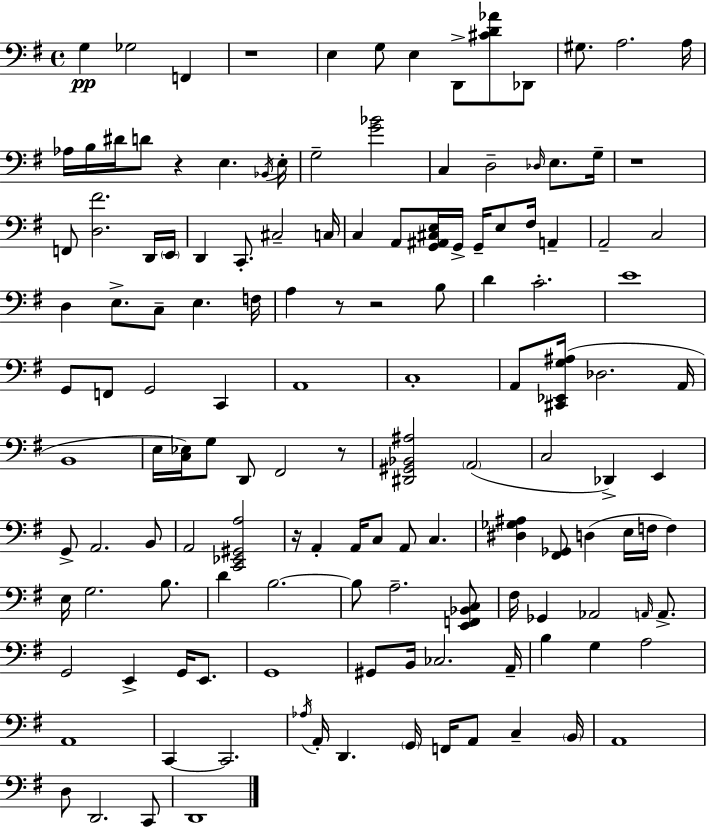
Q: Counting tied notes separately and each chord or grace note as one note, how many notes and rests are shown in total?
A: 139